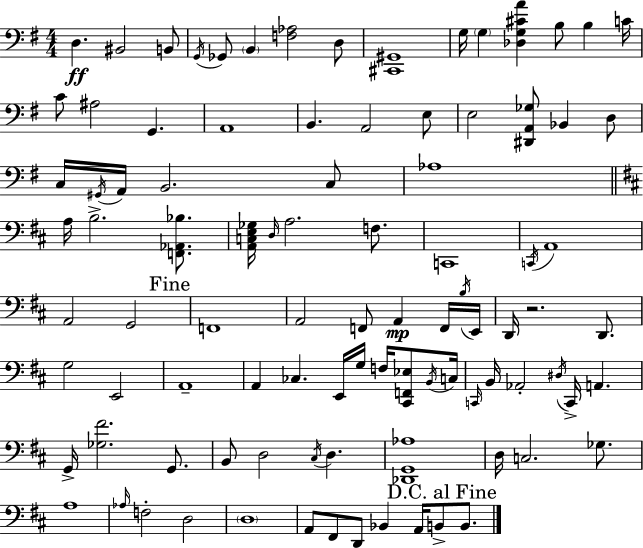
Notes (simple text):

D3/q. B#2/h B2/e {G2/s} Gb2/e B2/q [F3,Ab3]/h D3/e [C#2,G#2]/w G3/s G3/q [Db3,G3,C#4,A4]/q B3/e B3/q C4/s C4/e A#3/h G2/q. A2/w B2/q. A2/h E3/e E3/h [D#2,A2,Gb3]/e Bb2/q D3/e C3/s {G#2/s} A2/s B2/h. C3/e Ab3/w A3/s B3/h. [F2,Ab2,Bb3]/e. [A2,C3,E3,Gb3]/s {D3/s} A3/h. F3/e. C2/w {C2/s} A2/w A2/h G2/h F2/w A2/h F2/e A2/q F2/s {B3/s} E2/s D2/s R/h. D2/e. G3/h E2/h A2/w A2/q Cb3/q. E2/s G3/s F3/s [C#2,F2,Eb3]/e {B2/s} C3/s {C2/s} B2/s Ab2/h {D#3/s} C2/s A2/q. G2/s [Gb3,F#4]/h. G2/e. B2/e D3/h {C#3/s} D3/q. [Db2,G2,Ab3]/w D3/s C3/h. Gb3/e. A3/w {Ab3/s} F3/h D3/h D3/w A2/e F#2/e D2/e Bb2/q A2/s B2/e B2/e.